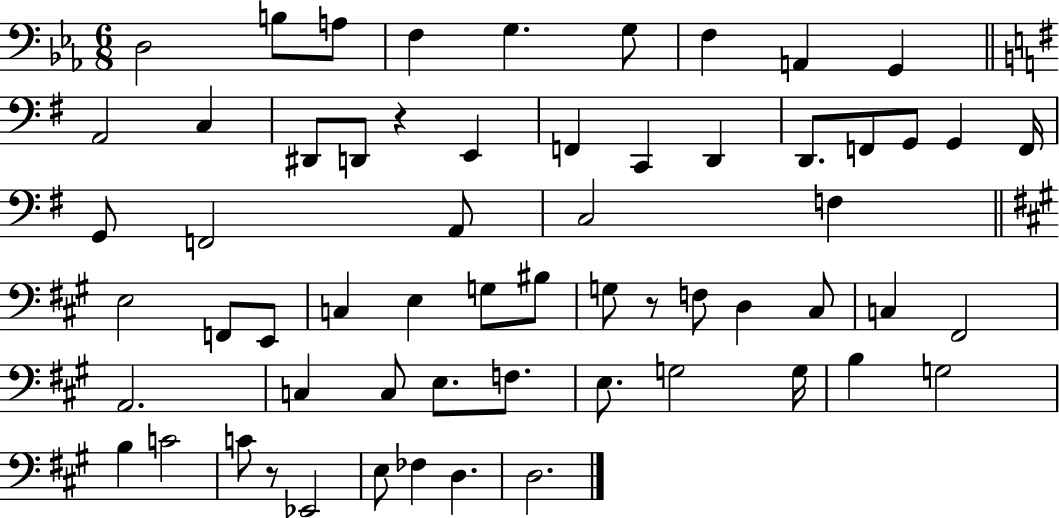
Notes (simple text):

D3/h B3/e A3/e F3/q G3/q. G3/e F3/q A2/q G2/q A2/h C3/q D#2/e D2/e R/q E2/q F2/q C2/q D2/q D2/e. F2/e G2/e G2/q F2/s G2/e F2/h A2/e C3/h F3/q E3/h F2/e E2/e C3/q E3/q G3/e B#3/e G3/e R/e F3/e D3/q C#3/e C3/q F#2/h A2/h. C3/q C3/e E3/e. F3/e. E3/e. G3/h G3/s B3/q G3/h B3/q C4/h C4/e R/e Eb2/h E3/e Fb3/q D3/q. D3/h.